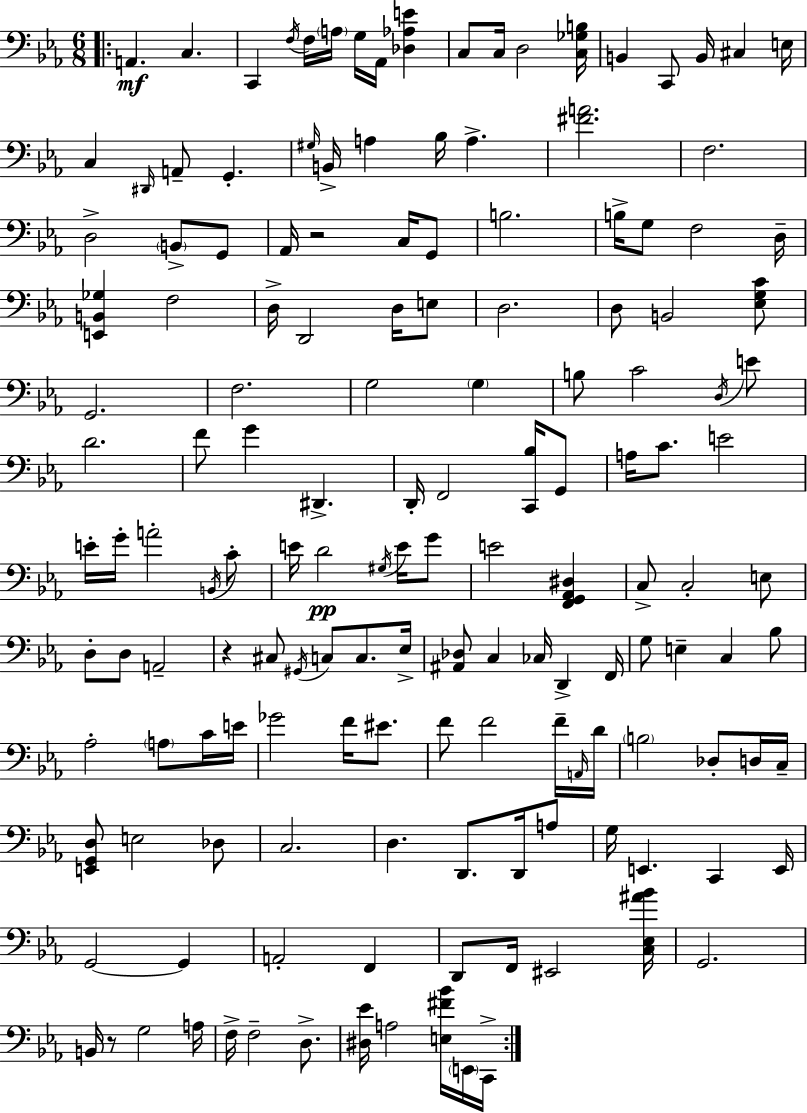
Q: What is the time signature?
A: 6/8